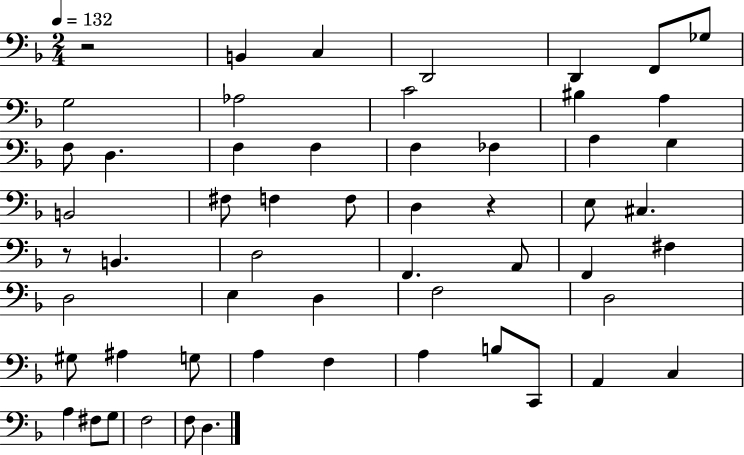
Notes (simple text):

R/h B2/q C3/q D2/h D2/q F2/e Gb3/e G3/h Ab3/h C4/h B#3/q A3/q F3/e D3/q. F3/q F3/q F3/q Fb3/q A3/q G3/q B2/h F#3/e F3/q F3/e D3/q R/q E3/e C#3/q. R/e B2/q. D3/h F2/q. A2/e F2/q F#3/q D3/h E3/q D3/q F3/h D3/h G#3/e A#3/q G3/e A3/q F3/q A3/q B3/e C2/e A2/q C3/q A3/q F#3/e G3/e F3/h F3/e D3/q.